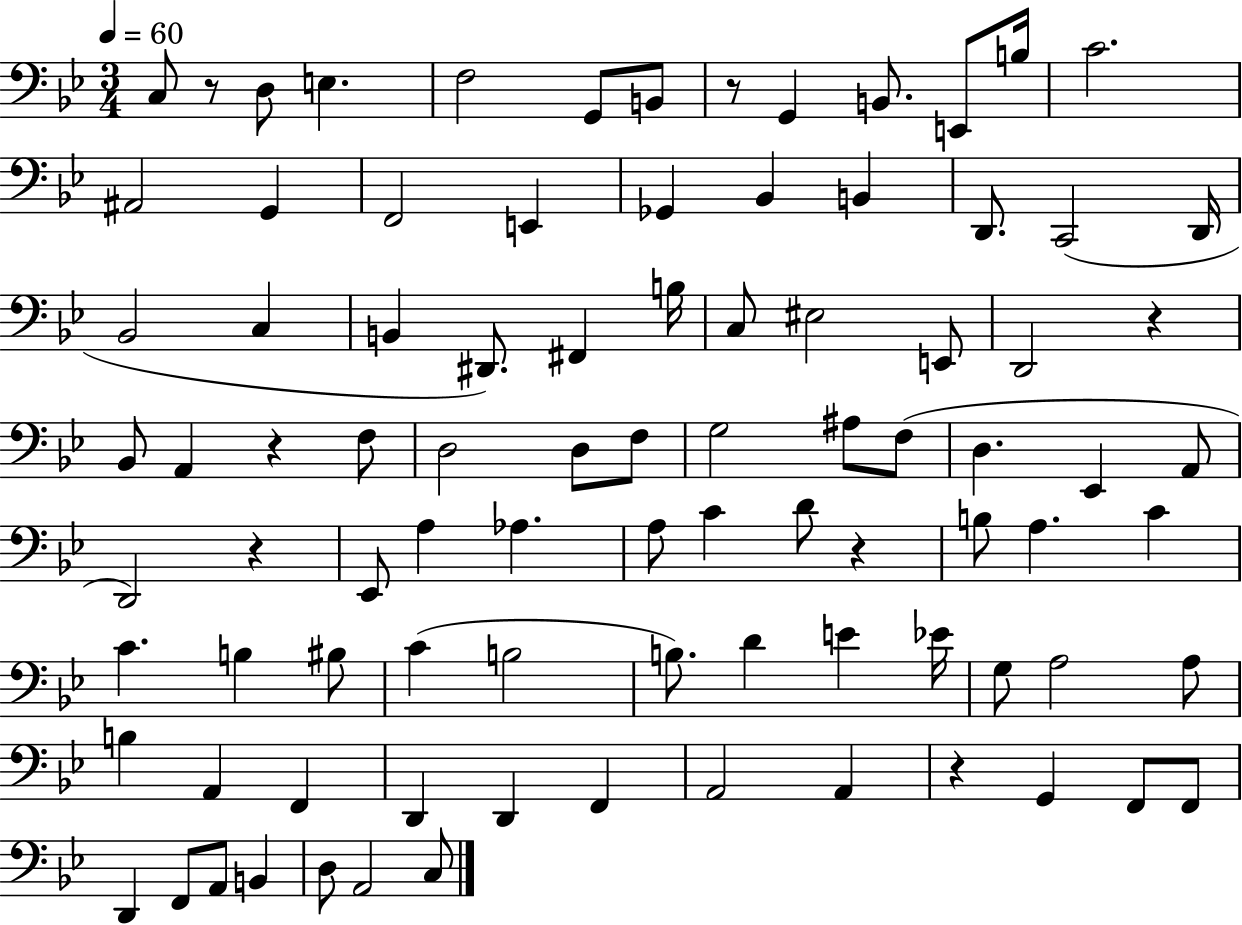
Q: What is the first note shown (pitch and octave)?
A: C3